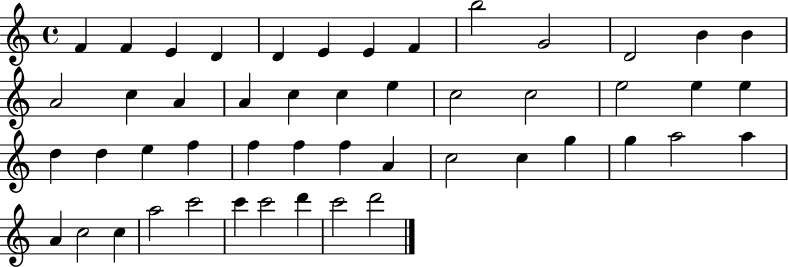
F4/q F4/q E4/q D4/q D4/q E4/q E4/q F4/q B5/h G4/h D4/h B4/q B4/q A4/h C5/q A4/q A4/q C5/q C5/q E5/q C5/h C5/h E5/h E5/q E5/q D5/q D5/q E5/q F5/q F5/q F5/q F5/q A4/q C5/h C5/q G5/q G5/q A5/h A5/q A4/q C5/h C5/q A5/h C6/h C6/q C6/h D6/q C6/h D6/h